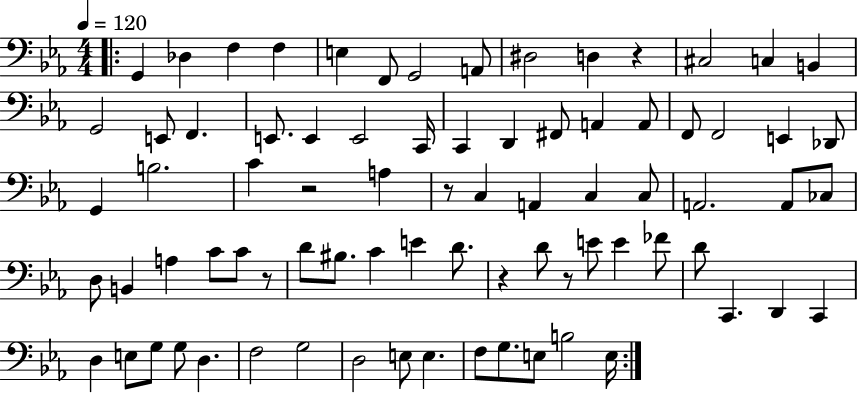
{
  \clef bass
  \numericTimeSignature
  \time 4/4
  \key ees \major
  \tempo 4 = 120
  \repeat volta 2 { \bar ".|:" g,4 des4 f4 f4 | e4 f,8 g,2 a,8 | dis2 d4 r4 | cis2 c4 b,4 | \break g,2 e,8 f,4. | e,8. e,4 e,2 c,16 | c,4 d,4 fis,8 a,4 a,8 | f,8 f,2 e,4 des,8 | \break g,4 b2. | c'4 r2 a4 | r8 c4 a,4 c4 c8 | a,2. a,8 ces8 | \break d8 b,4 a4 c'8 c'8 r8 | d'8 bis8. c'4 e'4 d'8. | r4 d'8 r8 e'8 e'4 fes'8 | d'8 c,4. d,4 c,4 | \break d4 e8 g8 g8 d4. | f2 g2 | d2 e8 e4. | f8 g8. e8 b2 e16 | \break }
}